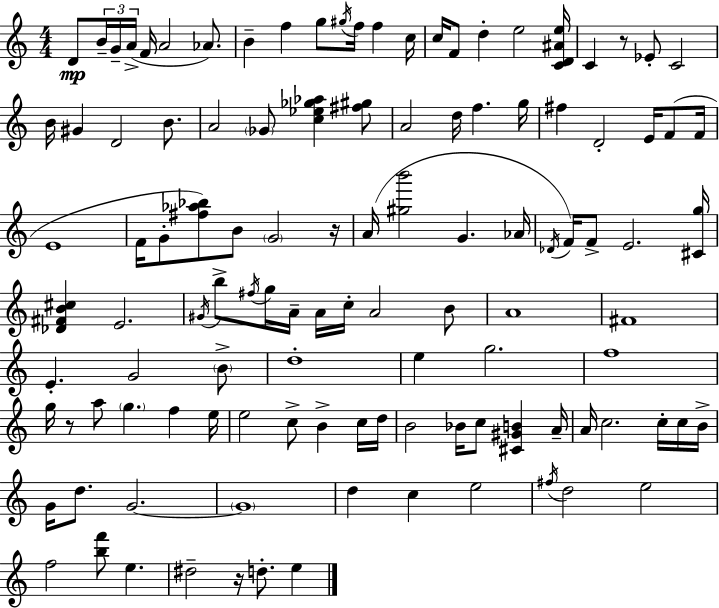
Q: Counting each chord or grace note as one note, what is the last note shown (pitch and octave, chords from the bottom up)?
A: E5